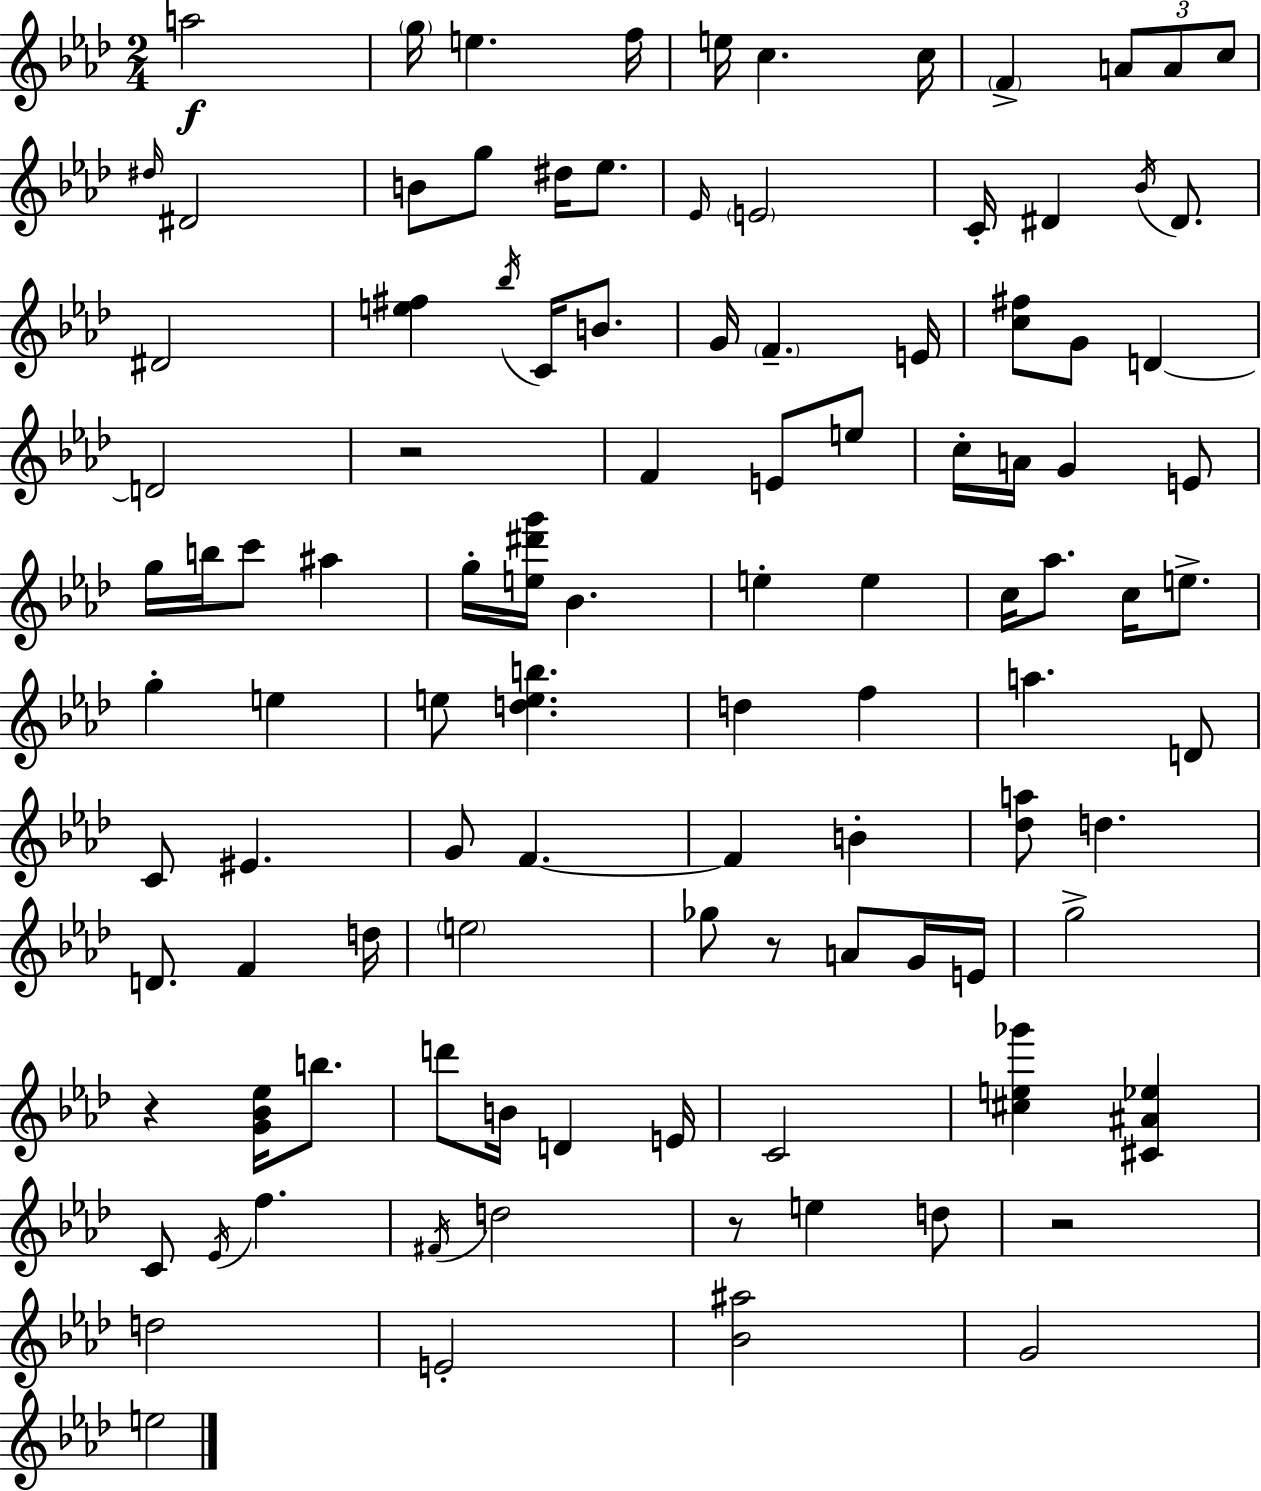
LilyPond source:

{
  \clef treble
  \numericTimeSignature
  \time 2/4
  \key aes \major
  a''2\f | \parenthesize g''16 e''4. f''16 | e''16 c''4. c''16 | \parenthesize f'4-> \tuplet 3/2 { a'8 a'8 c''8 } | \break \grace { dis''16 } dis'2 | b'8 g''8 dis''16 ees''8. | \grace { ees'16 } \parenthesize e'2 | c'16-. dis'4 \acciaccatura { bes'16 } dis'8. | \break dis'2 | <e'' fis''>4 \acciaccatura { bes''16 } c'16 b'8. | g'16 \parenthesize f'4.-- e'16 | <c'' fis''>8 g'8 d'4~ | \break d'2 | r2 | f'4 e'8 e''8 | c''16-. a'16 g'4 e'8 | \break g''16 b''16 c'''8 ais''4 | g''16-. <e'' dis''' g'''>16 bes'4. | e''4-. e''4 | c''16 aes''8. c''16 e''8.-> | \break g''4-. e''4 | e''8 <d'' e'' b''>4. | d''4 f''4 | a''4. d'8 | \break c'8 eis'4. | g'8 f'4.~ | f'4 b'4-. | <des'' a''>8 d''4. | \break d'8. f'4 d''16 | \parenthesize e''2 | ges''8 r8 a'8 g'16 e'16 | g''2-> | \break r4 <g' bes' ees''>16 b''8. | d'''8 b'16 d'4 e'16 | c'2 | <cis'' e'' ges'''>4 <cis' ais' ees''>4 | \break c'8 \acciaccatura { ees'16 } f''4. | \acciaccatura { fis'16 } d''2 | r8 e''4 d''8 | r2 | \break d''2 | e'2-. | <bes' ais''>2 | g'2 | \break e''2 | \bar "|."
}